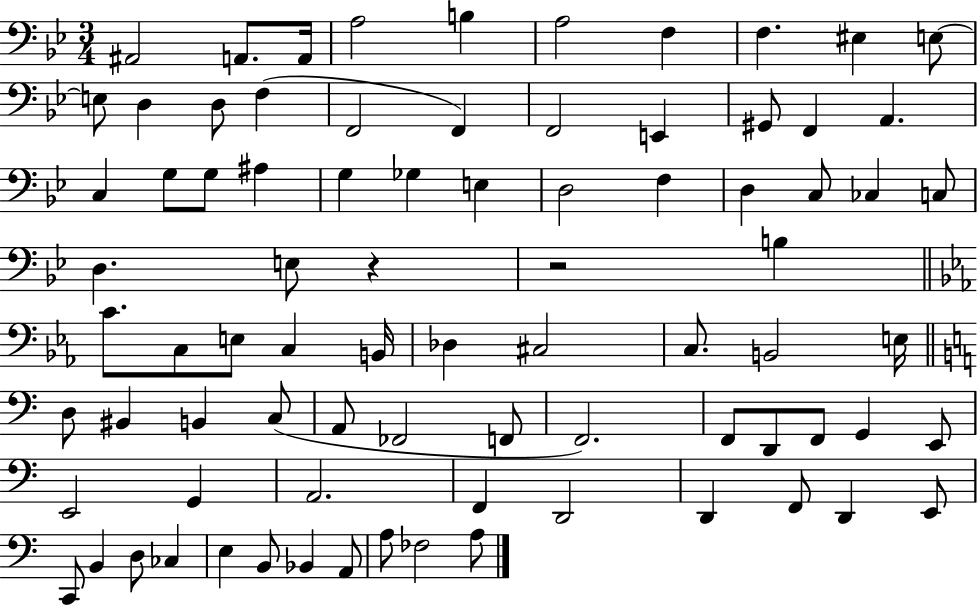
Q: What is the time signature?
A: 3/4